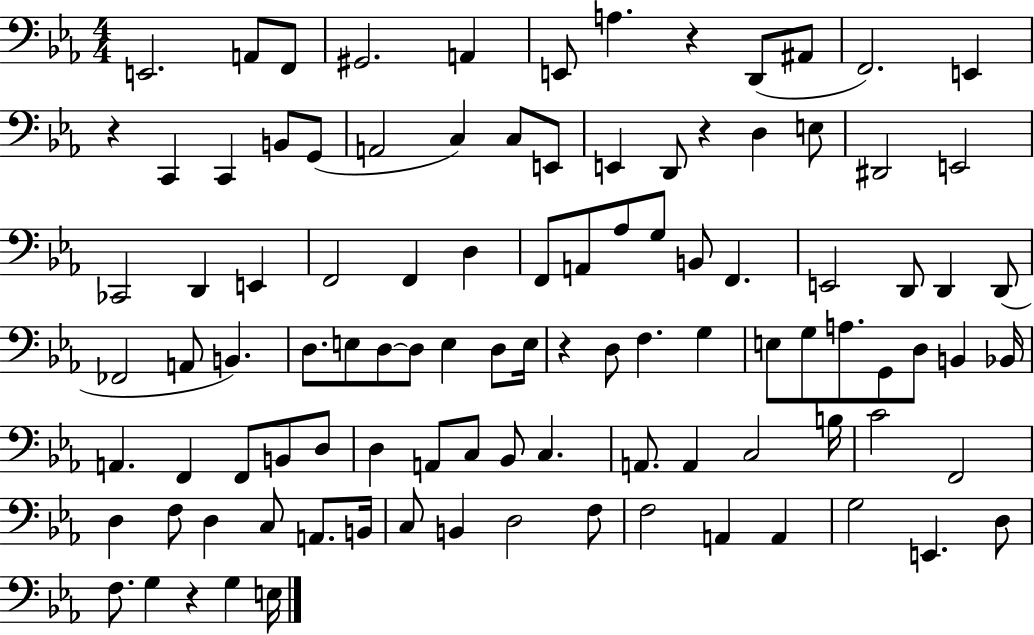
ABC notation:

X:1
T:
M:4/4
L:1/8
K:Eb clef=bass
=E,,6 =A,, F,, | ^G,,6 =A,,2 | =E,, =A,3 z2 (D,, ^A,, | F,,6) =E,,2 |
z2 C,,2 C,,2 =B,, (G,, | =A,,4 C,2) C, =E,, | =E,,2 D,, z2 D,2 =E, | ^D,,4 =E,,4 |
_C,,4 D,,2 =E,,2 | F,,4 F,,2 D,2 | F,, =A,, _A, G, =B,, F,,3 | =E,,4 D,, D,,2 (D,, |
_F,,4 =A,, =B,,3) | D,3/2 =E, D,- D, =E,2 D, =E,/2 | z2 D, F,3 G,2 | =E, G, =A,3/2 G,, D, =B,,2 _B,,/2 |
=A,,3 F,,2 F,, =B,, D, | D,2 =A,, C, B,, C,3 | =A,,3/2 =A,,2 C,4 =B,/2 | C4 F,,4 |
D,2 F, D,2 C, =A,,3/2 =B,,/2 | C, =B,,2 D,4 F, | F,4 =A,,2 =A,,2 | G,4 =E,,3 D, |
F,3/2 G,2 z2 G,2 =E,/2 |]